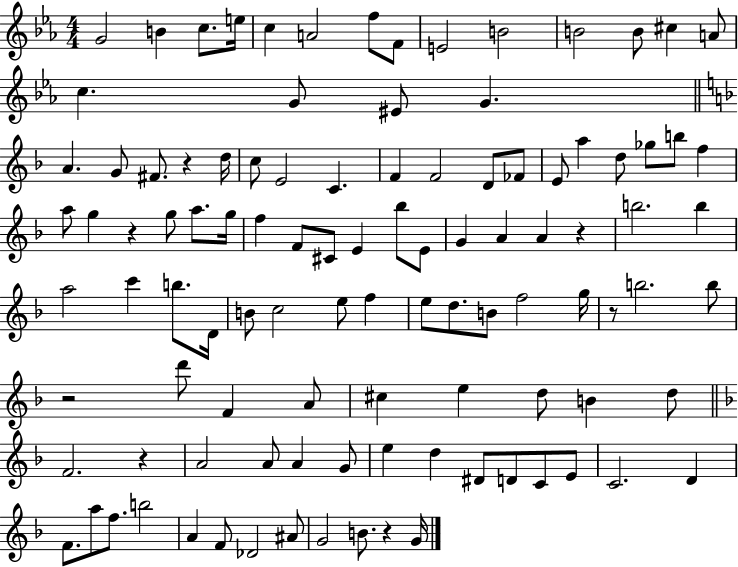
G4/h B4/q C5/e. E5/s C5/q A4/h F5/e F4/e E4/h B4/h B4/h B4/e C#5/q A4/e C5/q. G4/e E#4/e G4/q. A4/q. G4/e F#4/e. R/q D5/s C5/e E4/h C4/q. F4/q F4/h D4/e Fb4/e E4/e A5/q D5/e Gb5/e B5/e F5/q A5/e G5/q R/q G5/e A5/e. G5/s F5/q F4/e C#4/e E4/q Bb5/e E4/e G4/q A4/q A4/q R/q B5/h. B5/q A5/h C6/q B5/e. D4/s B4/e C5/h E5/e F5/q E5/e D5/e. B4/e F5/h G5/s R/e B5/h. B5/e R/h D6/e F4/q A4/e C#5/q E5/q D5/e B4/q D5/e F4/h. R/q A4/h A4/e A4/q G4/e E5/q D5/q D#4/e D4/e C4/e E4/e C4/h. D4/q F4/e. A5/e F5/e. B5/h A4/q F4/e Db4/h A#4/e G4/h B4/e. R/q G4/s